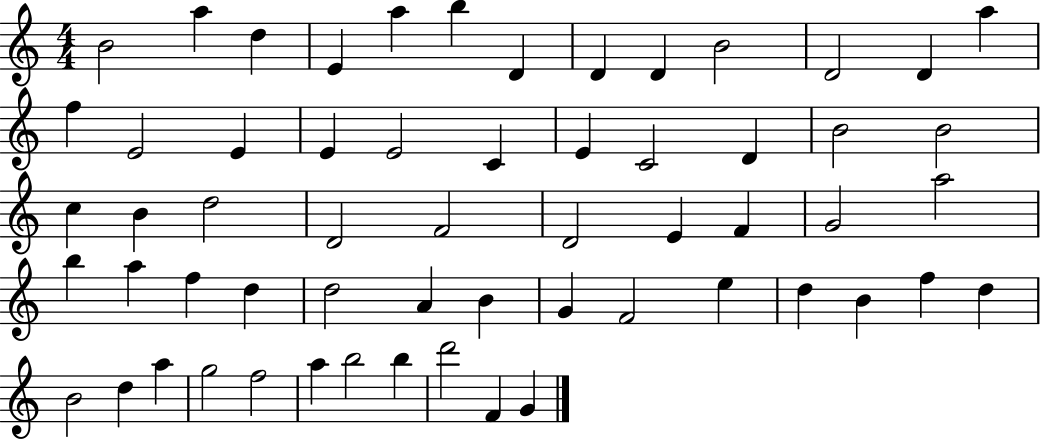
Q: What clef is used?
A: treble